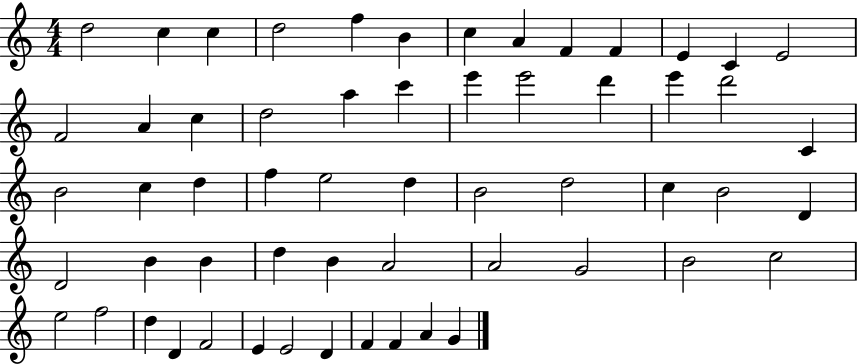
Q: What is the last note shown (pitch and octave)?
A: G4